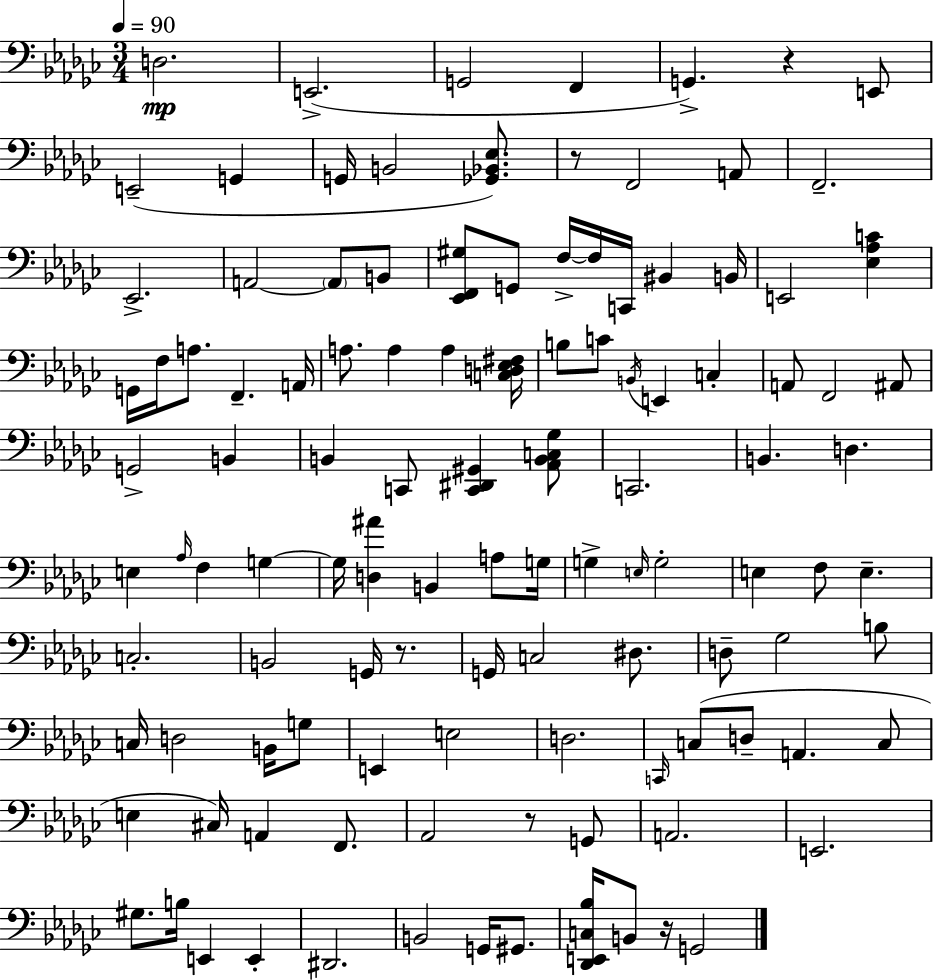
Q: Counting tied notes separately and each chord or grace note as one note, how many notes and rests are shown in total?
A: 113